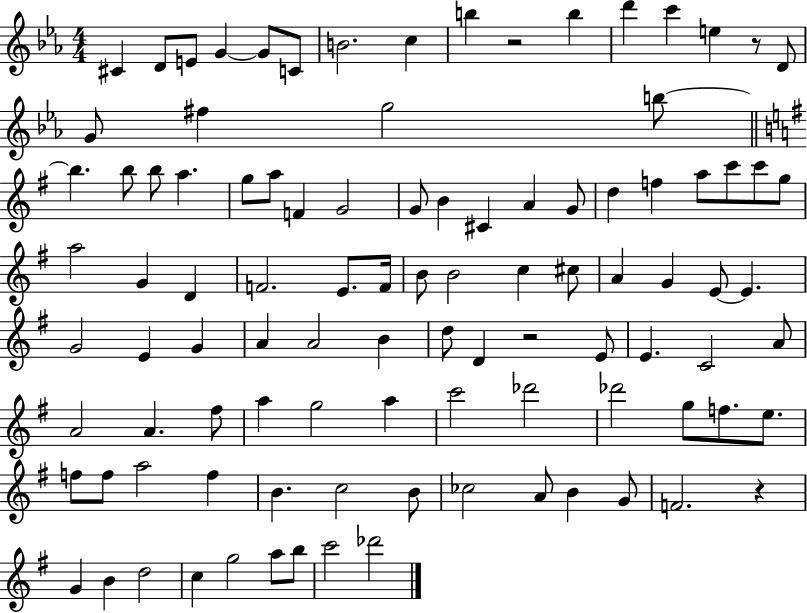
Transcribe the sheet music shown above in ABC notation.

X:1
T:
M:4/4
L:1/8
K:Eb
^C2 D =E G2- G =C | =B6 c2 | =b2 z4 =b2 | d'2 c'2 =e2 z D |
G ^f2 g4 =b- ||
K:G
b3 b b a3 | g a =F2 G4 | G B2 ^C2 A2 G | d2 =f2 a c' c' g |
a4 G2 D2 | =F6 E3/2 =F/2 | B B4 c2 ^c | A2 G2 E- E3 |
G4 E2 G2 | A2 A4 B2 | d D2 z4 E | E3 C4 A |
A4 A3 f | a2 g4 a2 | c'4 _d'4 | _d'4 g =f3/2 e3/2 |
=f =f a4 =f2 | B3 c4 B | _c4 A B2 G | =F6 z2 |
G2 B2 d4 | c2 g4 a b | c'4 _d'4 |]